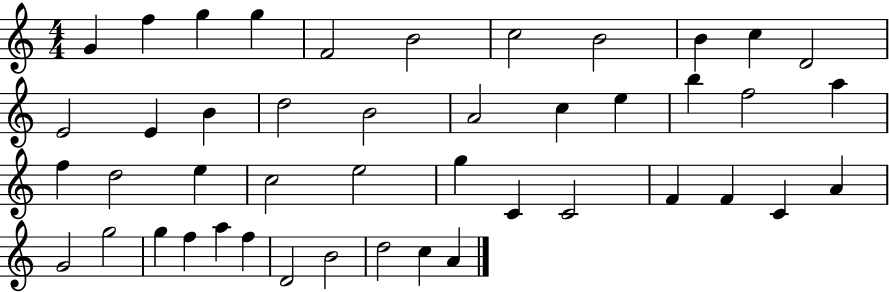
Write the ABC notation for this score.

X:1
T:
M:4/4
L:1/8
K:C
G2 f2 g2 g2 | F4 B4 | c4 B4 | B2 c2 D4 |
E4 E2 B2 | d4 B4 | A4 c2 e2 | b2 f4 a2 |
f2 d4 e2 | c4 e4 | g2 C2 C4 | F2 F2 C2 A2 |
G4 g4 | g2 f2 a2 f2 | D4 B4 | d4 c2 A2 |]